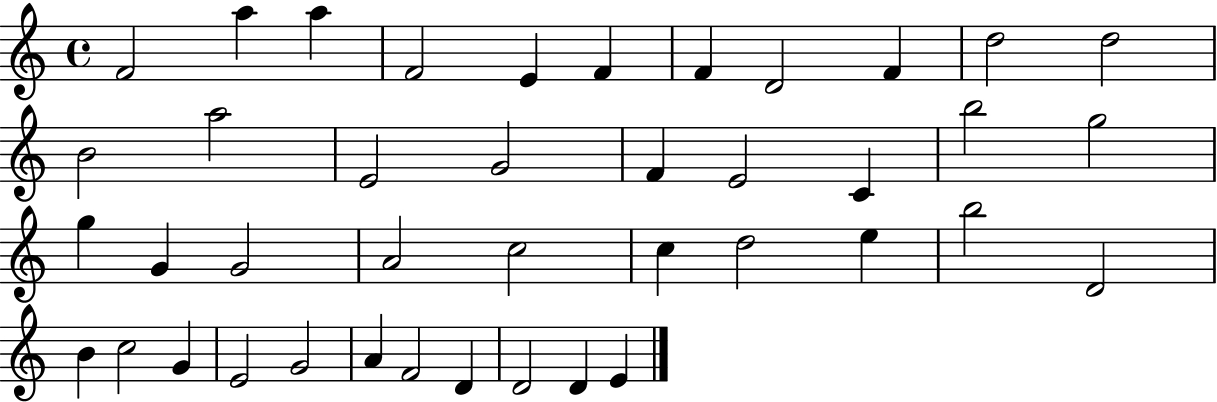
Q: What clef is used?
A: treble